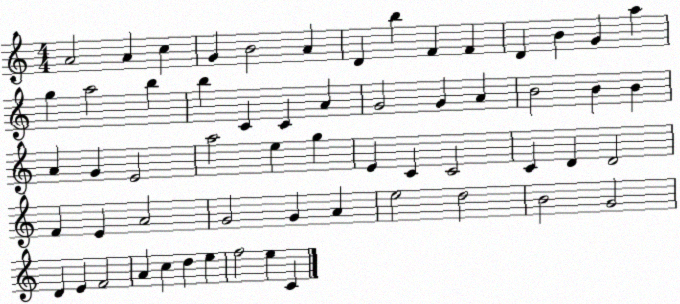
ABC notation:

X:1
T:
M:4/4
L:1/8
K:C
A4 A2 c2 | G2 B4 A2 | D2 b2 F2 F2 | D2 B2 G2 a2 |
g2 a4 b2 | b2 C2 C2 A2 | G4 G2 A2 | B4 B2 B2 |
A2 G2 E4 | a4 e2 g2 | E2 C2 C4 | C2 D2 D4 |
F2 E2 A4 | G4 G2 A2 | e4 d4 | B4 G4 |
D2 E2 F4 | A2 c2 d2 e2 | f4 e2 C2 |]